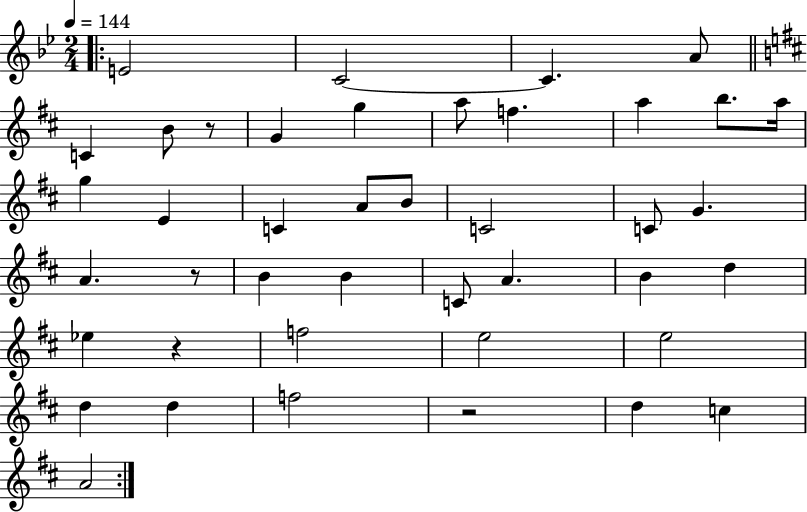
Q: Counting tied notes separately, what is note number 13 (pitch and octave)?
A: A5